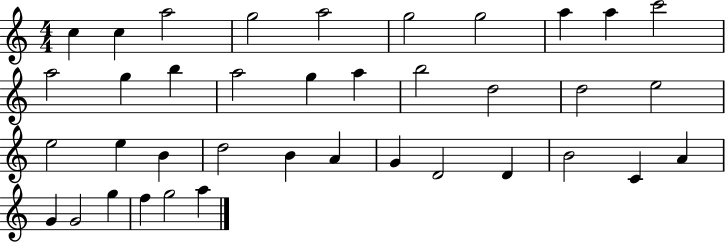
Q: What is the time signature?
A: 4/4